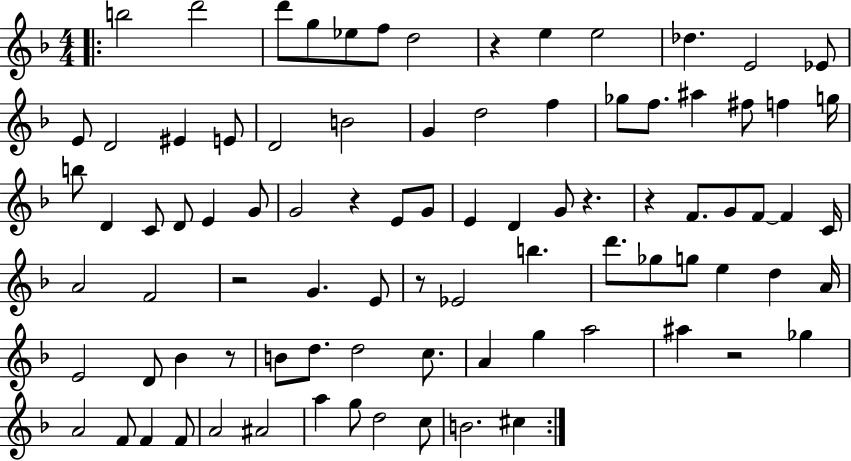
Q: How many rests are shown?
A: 8